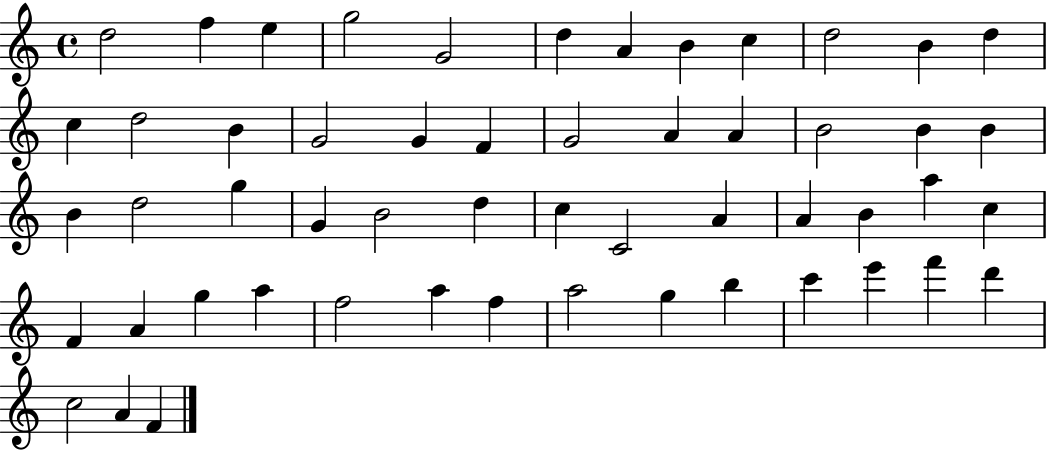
D5/h F5/q E5/q G5/h G4/h D5/q A4/q B4/q C5/q D5/h B4/q D5/q C5/q D5/h B4/q G4/h G4/q F4/q G4/h A4/q A4/q B4/h B4/q B4/q B4/q D5/h G5/q G4/q B4/h D5/q C5/q C4/h A4/q A4/q B4/q A5/q C5/q F4/q A4/q G5/q A5/q F5/h A5/q F5/q A5/h G5/q B5/q C6/q E6/q F6/q D6/q C5/h A4/q F4/q